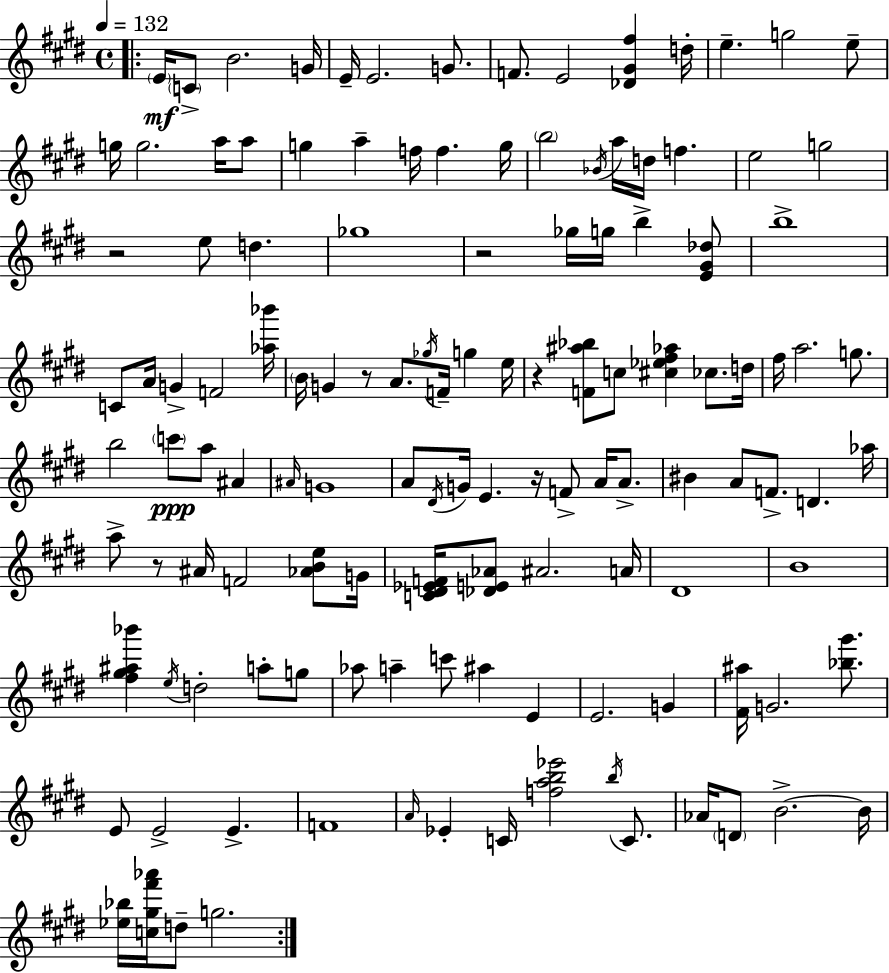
{
  \clef treble
  \time 4/4
  \defaultTimeSignature
  \key e \major
  \tempo 4 = 132
  \repeat volta 2 { \bar ".|:" \parenthesize e'16\mf \parenthesize c'8-> b'2. g'16 | e'16-- e'2. g'8. | f'8. e'2 <des' gis' fis''>4 d''16-. | e''4.-- g''2 e''8-- | \break g''16 g''2. a''16 a''8 | g''4 a''4-- f''16 f''4. g''16 | \parenthesize b''2 \acciaccatura { bes'16 } a''16 d''16 f''4. | e''2 g''2 | \break r2 e''8 d''4. | ges''1 | r2 ges''16 g''16 b''4-> <e' gis' des''>8 | b''1-> | \break c'8 a'16 g'4-> f'2 <aes'' bes'''>16 | \parenthesize b'16 g'4 r8 a'8. \acciaccatura { ges''16 } f'16-- g''4 e''16 | r4 <f' ais'' bes''>8 c''8 <cis'' ees'' fis'' aes''>4 ces''8. d''16 | fis''16 a''2. g''8. | \break b''2 \parenthesize c'''8\ppp a''8 ais'4 | \grace { ais'16 } g'1 | a'8 \acciaccatura { dis'16 } g'16 e'4. r16 f'8-> a'16 a'8.-> | bis'4 a'8 f'8.-> d'4. aes''16 | \break a''8-> r8 ais'16 f'2 <aes' b' e''>8 g'16 | <c' dis' ees' f'>16 <des' e' aes'>8 ais'2. a'16 | dis'1 | b'1 | \break <fis'' gis'' ais'' bes'''>4 \acciaccatura { e''16 } d''2-. a''8-. g''8 | aes''8 a''4-- c'''8 ais''4 e'4 | e'2. g'4 | <fis' ais''>16 g'2. <bes'' gis'''>8. | \break e'8 e'2-> e'4.-> | f'1 | \grace { a'16 } ees'4-. c'16 <f'' a'' b'' ees'''>2 \acciaccatura { b''16 } c'8. | aes'16 \parenthesize d'8 b'2.->~ b'16 | \break <ees'' bes''>16 <c'' gis'' fis''' aes'''>16 d''8-- g''2. | }
}